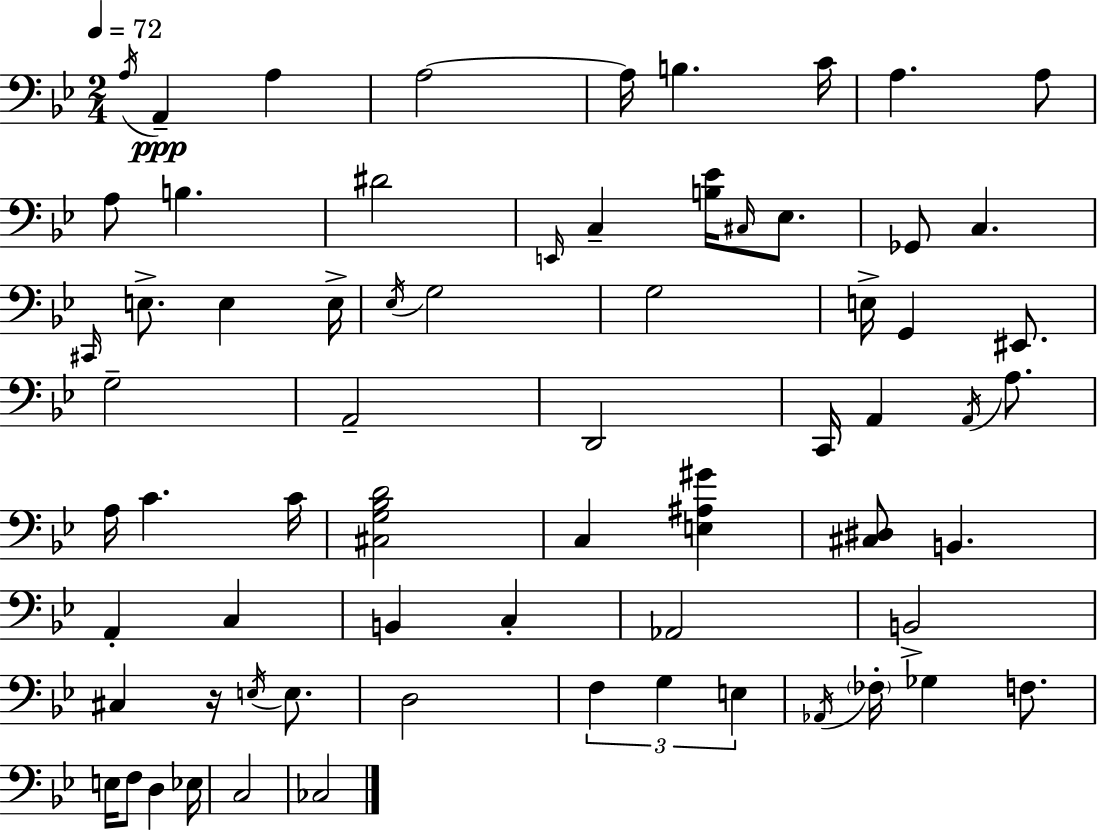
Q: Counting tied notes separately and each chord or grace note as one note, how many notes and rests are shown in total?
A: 68